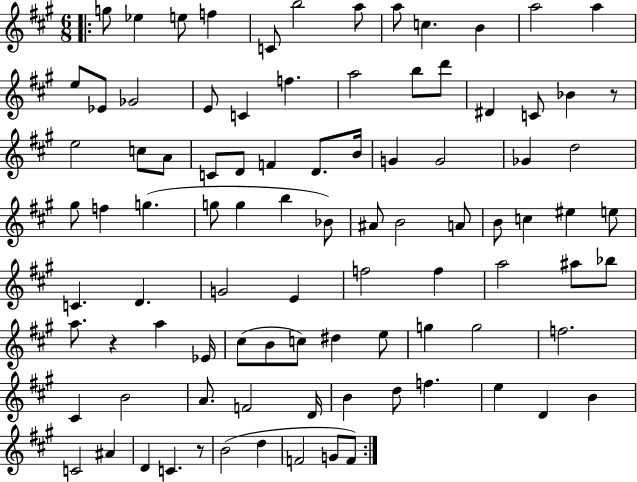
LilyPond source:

{
  \clef treble
  \numericTimeSignature
  \time 6/8
  \key a \major
  \repeat volta 2 { \bar ".|:" g''8 ees''4 e''8 f''4 | c'8 b''2 a''8 | a''8 c''4. b'4 | a''2 a''4 | \break e''8 ees'8 ges'2 | e'8 c'4 f''4. | a''2 b''8 d'''8 | dis'4 c'8 bes'4 r8 | \break e''2 c''8 a'8 | c'8 d'8 f'4 d'8. b'16 | g'4 g'2 | ges'4 d''2 | \break gis''8 f''4 g''4.( | g''8 g''4 b''4 bes'8) | ais'8 b'2 a'8 | b'8 c''4 eis''4 e''8 | \break c'4. d'4. | g'2 e'4 | f''2 f''4 | a''2 ais''8 bes''8 | \break a''8. r4 a''4 ees'16 | cis''8( b'8 c''8) dis''4 e''8 | g''4 g''2 | f''2. | \break cis'4 b'2 | a'8. f'2 d'16 | b'4 d''8 f''4. | e''4 d'4 b'4 | \break c'2 ais'4 | d'4 c'4. r8 | b'2( d''4 | f'2 g'8 f'8) | \break }
}